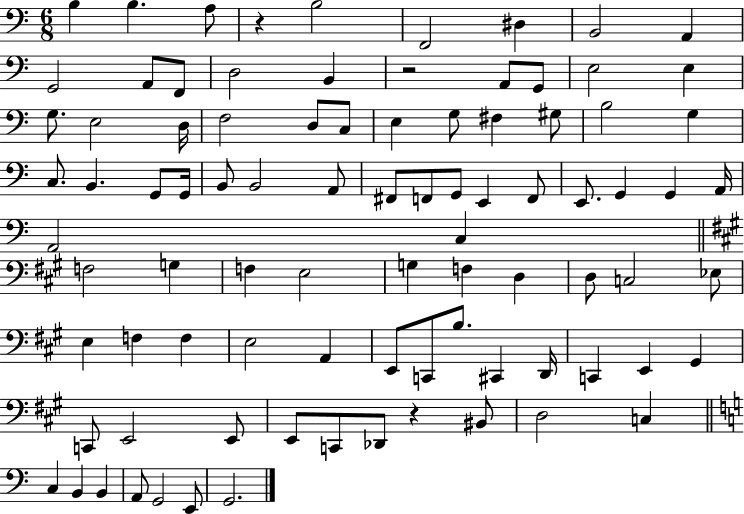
B3/q B3/q. A3/e R/q B3/h F2/h D#3/q B2/h A2/q G2/h A2/e F2/e D3/h B2/q R/h A2/e G2/e E3/h E3/q G3/e. E3/h D3/s F3/h D3/e C3/e E3/q G3/e F#3/q G#3/e B3/h G3/q C3/e. B2/q. G2/e G2/s B2/e B2/h A2/e F#2/e F2/e G2/e E2/q F2/e E2/e. G2/q G2/q A2/s A2/h C3/q F3/h G3/q F3/q E3/h G3/q F3/q D3/q D3/e C3/h Eb3/e E3/q F3/q F3/q E3/h A2/q E2/e C2/e B3/e. C#2/q D2/s C2/q E2/q G#2/q C2/e E2/h E2/e E2/e C2/e Db2/e R/q B#2/e D3/h C3/q C3/q B2/q B2/q A2/e G2/h E2/e G2/h.